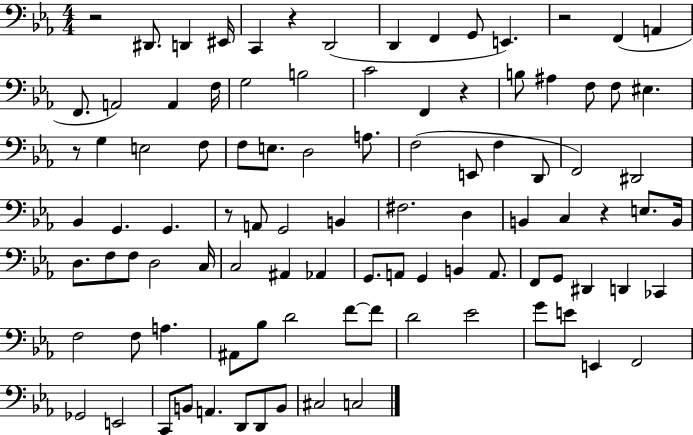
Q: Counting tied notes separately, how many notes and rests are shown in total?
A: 98